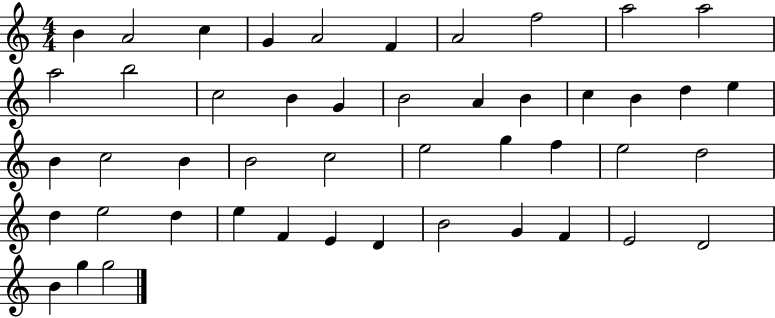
B4/q A4/h C5/q G4/q A4/h F4/q A4/h F5/h A5/h A5/h A5/h B5/h C5/h B4/q G4/q B4/h A4/q B4/q C5/q B4/q D5/q E5/q B4/q C5/h B4/q B4/h C5/h E5/h G5/q F5/q E5/h D5/h D5/q E5/h D5/q E5/q F4/q E4/q D4/q B4/h G4/q F4/q E4/h D4/h B4/q G5/q G5/h